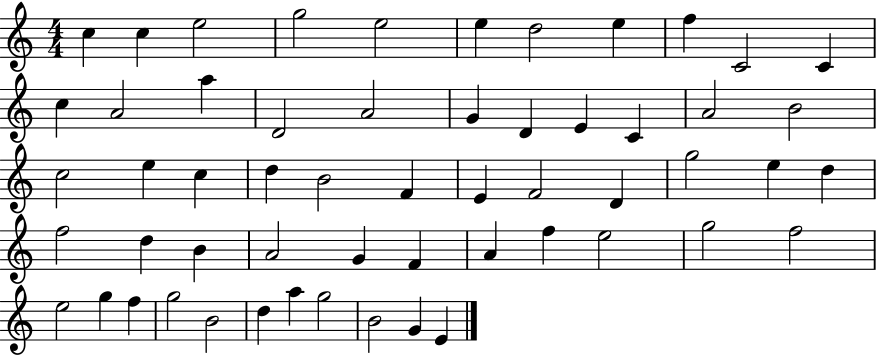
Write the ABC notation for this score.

X:1
T:
M:4/4
L:1/8
K:C
c2 c2 e4 | g4 e4 | e2 d4 e2 | f2 C4 C2 |
c2 A4 a2 | D4 A4 | G2 D2 E2 C2 | A4 B4 |
c4 e2 c2 | d2 B4 F2 | E2 F4 D2 | g4 e2 d2 |
f4 d2 B2 | A4 G2 F2 | A2 f2 e4 | g4 f4 |
e4 g2 f2 | g4 B4 | d2 a2 g4 | B4 G2 E2 |]